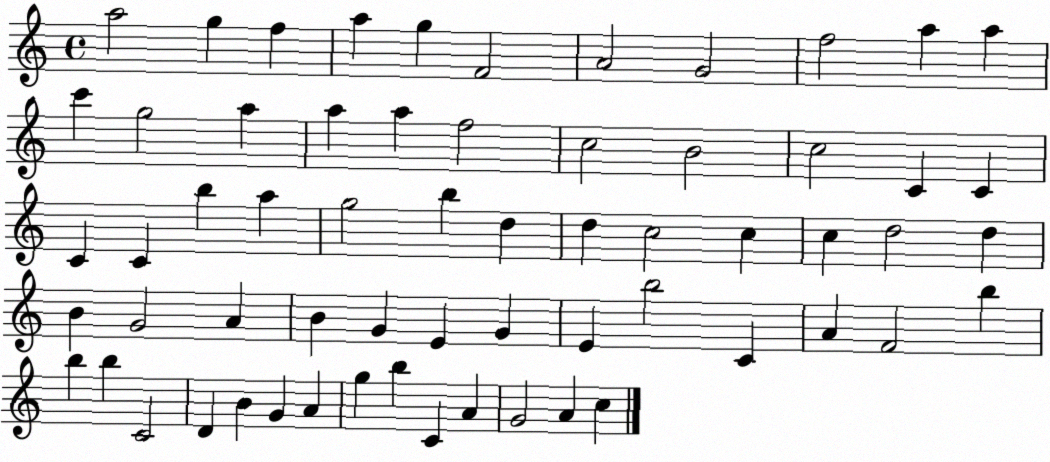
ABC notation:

X:1
T:
M:C
L:1/8
K:C
a4 g2 f2 | a2 g2 F4 | A4 G4 | f4 a2 a2 |
c'2 g4 a2 | a2 a2 f4 | c4 B4 | c4 C2 C2 |
C2 C2 b2 a2 | g4 b2 d2 | d2 c4 c2 | c2 d4 d2 |
B2 G4 A2 | B2 G2 E2 G2 | E2 b4 C2 | A2 F4 b2 |
b2 b2 C4 | D2 B2 G2 A2 | g2 b2 C2 A2 | G4 A2 c2 |]